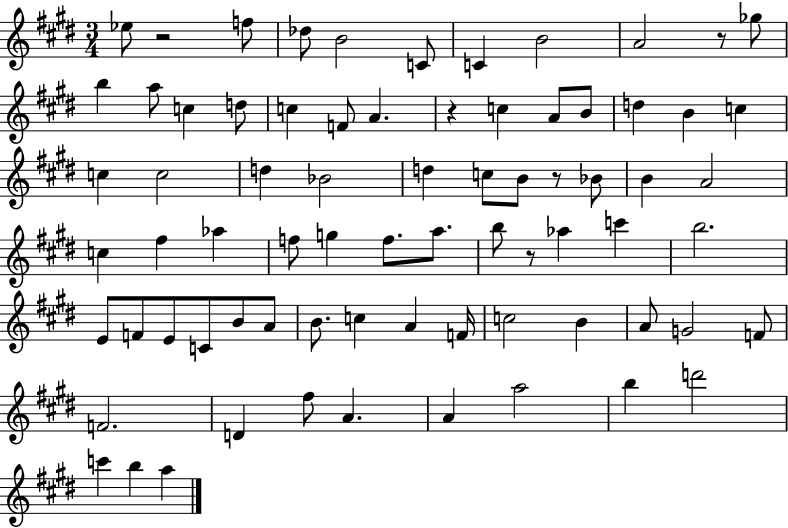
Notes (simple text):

Eb5/e R/h F5/e Db5/e B4/h C4/e C4/q B4/h A4/h R/e Gb5/e B5/q A5/e C5/q D5/e C5/q F4/e A4/q. R/q C5/q A4/e B4/e D5/q B4/q C5/q C5/q C5/h D5/q Bb4/h D5/q C5/e B4/e R/e Bb4/e B4/q A4/h C5/q F#5/q Ab5/q F5/e G5/q F5/e. A5/e. B5/e R/e Ab5/q C6/q B5/h. E4/e F4/e E4/e C4/e B4/e A4/e B4/e. C5/q A4/q F4/s C5/h B4/q A4/e G4/h F4/e F4/h. D4/q F#5/e A4/q. A4/q A5/h B5/q D6/h C6/q B5/q A5/q